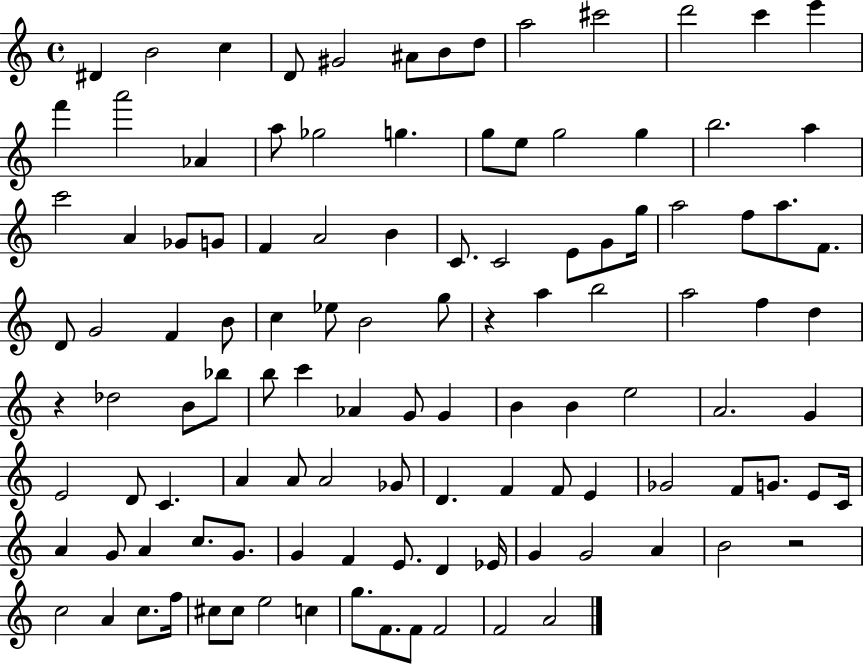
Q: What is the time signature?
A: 4/4